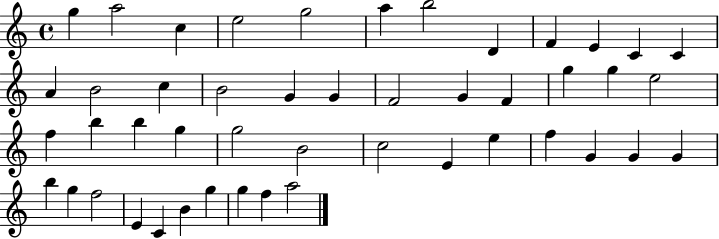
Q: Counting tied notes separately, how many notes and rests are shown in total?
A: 47